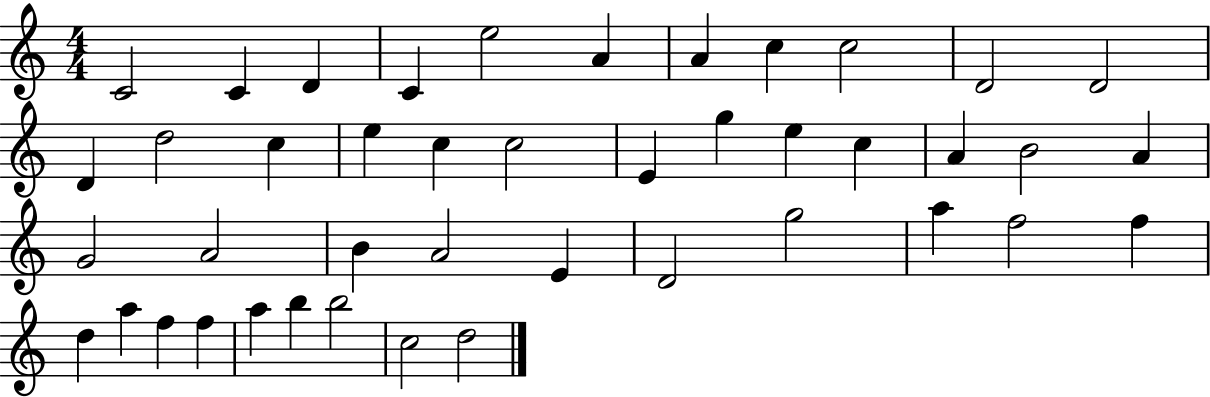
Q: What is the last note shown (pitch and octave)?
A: D5